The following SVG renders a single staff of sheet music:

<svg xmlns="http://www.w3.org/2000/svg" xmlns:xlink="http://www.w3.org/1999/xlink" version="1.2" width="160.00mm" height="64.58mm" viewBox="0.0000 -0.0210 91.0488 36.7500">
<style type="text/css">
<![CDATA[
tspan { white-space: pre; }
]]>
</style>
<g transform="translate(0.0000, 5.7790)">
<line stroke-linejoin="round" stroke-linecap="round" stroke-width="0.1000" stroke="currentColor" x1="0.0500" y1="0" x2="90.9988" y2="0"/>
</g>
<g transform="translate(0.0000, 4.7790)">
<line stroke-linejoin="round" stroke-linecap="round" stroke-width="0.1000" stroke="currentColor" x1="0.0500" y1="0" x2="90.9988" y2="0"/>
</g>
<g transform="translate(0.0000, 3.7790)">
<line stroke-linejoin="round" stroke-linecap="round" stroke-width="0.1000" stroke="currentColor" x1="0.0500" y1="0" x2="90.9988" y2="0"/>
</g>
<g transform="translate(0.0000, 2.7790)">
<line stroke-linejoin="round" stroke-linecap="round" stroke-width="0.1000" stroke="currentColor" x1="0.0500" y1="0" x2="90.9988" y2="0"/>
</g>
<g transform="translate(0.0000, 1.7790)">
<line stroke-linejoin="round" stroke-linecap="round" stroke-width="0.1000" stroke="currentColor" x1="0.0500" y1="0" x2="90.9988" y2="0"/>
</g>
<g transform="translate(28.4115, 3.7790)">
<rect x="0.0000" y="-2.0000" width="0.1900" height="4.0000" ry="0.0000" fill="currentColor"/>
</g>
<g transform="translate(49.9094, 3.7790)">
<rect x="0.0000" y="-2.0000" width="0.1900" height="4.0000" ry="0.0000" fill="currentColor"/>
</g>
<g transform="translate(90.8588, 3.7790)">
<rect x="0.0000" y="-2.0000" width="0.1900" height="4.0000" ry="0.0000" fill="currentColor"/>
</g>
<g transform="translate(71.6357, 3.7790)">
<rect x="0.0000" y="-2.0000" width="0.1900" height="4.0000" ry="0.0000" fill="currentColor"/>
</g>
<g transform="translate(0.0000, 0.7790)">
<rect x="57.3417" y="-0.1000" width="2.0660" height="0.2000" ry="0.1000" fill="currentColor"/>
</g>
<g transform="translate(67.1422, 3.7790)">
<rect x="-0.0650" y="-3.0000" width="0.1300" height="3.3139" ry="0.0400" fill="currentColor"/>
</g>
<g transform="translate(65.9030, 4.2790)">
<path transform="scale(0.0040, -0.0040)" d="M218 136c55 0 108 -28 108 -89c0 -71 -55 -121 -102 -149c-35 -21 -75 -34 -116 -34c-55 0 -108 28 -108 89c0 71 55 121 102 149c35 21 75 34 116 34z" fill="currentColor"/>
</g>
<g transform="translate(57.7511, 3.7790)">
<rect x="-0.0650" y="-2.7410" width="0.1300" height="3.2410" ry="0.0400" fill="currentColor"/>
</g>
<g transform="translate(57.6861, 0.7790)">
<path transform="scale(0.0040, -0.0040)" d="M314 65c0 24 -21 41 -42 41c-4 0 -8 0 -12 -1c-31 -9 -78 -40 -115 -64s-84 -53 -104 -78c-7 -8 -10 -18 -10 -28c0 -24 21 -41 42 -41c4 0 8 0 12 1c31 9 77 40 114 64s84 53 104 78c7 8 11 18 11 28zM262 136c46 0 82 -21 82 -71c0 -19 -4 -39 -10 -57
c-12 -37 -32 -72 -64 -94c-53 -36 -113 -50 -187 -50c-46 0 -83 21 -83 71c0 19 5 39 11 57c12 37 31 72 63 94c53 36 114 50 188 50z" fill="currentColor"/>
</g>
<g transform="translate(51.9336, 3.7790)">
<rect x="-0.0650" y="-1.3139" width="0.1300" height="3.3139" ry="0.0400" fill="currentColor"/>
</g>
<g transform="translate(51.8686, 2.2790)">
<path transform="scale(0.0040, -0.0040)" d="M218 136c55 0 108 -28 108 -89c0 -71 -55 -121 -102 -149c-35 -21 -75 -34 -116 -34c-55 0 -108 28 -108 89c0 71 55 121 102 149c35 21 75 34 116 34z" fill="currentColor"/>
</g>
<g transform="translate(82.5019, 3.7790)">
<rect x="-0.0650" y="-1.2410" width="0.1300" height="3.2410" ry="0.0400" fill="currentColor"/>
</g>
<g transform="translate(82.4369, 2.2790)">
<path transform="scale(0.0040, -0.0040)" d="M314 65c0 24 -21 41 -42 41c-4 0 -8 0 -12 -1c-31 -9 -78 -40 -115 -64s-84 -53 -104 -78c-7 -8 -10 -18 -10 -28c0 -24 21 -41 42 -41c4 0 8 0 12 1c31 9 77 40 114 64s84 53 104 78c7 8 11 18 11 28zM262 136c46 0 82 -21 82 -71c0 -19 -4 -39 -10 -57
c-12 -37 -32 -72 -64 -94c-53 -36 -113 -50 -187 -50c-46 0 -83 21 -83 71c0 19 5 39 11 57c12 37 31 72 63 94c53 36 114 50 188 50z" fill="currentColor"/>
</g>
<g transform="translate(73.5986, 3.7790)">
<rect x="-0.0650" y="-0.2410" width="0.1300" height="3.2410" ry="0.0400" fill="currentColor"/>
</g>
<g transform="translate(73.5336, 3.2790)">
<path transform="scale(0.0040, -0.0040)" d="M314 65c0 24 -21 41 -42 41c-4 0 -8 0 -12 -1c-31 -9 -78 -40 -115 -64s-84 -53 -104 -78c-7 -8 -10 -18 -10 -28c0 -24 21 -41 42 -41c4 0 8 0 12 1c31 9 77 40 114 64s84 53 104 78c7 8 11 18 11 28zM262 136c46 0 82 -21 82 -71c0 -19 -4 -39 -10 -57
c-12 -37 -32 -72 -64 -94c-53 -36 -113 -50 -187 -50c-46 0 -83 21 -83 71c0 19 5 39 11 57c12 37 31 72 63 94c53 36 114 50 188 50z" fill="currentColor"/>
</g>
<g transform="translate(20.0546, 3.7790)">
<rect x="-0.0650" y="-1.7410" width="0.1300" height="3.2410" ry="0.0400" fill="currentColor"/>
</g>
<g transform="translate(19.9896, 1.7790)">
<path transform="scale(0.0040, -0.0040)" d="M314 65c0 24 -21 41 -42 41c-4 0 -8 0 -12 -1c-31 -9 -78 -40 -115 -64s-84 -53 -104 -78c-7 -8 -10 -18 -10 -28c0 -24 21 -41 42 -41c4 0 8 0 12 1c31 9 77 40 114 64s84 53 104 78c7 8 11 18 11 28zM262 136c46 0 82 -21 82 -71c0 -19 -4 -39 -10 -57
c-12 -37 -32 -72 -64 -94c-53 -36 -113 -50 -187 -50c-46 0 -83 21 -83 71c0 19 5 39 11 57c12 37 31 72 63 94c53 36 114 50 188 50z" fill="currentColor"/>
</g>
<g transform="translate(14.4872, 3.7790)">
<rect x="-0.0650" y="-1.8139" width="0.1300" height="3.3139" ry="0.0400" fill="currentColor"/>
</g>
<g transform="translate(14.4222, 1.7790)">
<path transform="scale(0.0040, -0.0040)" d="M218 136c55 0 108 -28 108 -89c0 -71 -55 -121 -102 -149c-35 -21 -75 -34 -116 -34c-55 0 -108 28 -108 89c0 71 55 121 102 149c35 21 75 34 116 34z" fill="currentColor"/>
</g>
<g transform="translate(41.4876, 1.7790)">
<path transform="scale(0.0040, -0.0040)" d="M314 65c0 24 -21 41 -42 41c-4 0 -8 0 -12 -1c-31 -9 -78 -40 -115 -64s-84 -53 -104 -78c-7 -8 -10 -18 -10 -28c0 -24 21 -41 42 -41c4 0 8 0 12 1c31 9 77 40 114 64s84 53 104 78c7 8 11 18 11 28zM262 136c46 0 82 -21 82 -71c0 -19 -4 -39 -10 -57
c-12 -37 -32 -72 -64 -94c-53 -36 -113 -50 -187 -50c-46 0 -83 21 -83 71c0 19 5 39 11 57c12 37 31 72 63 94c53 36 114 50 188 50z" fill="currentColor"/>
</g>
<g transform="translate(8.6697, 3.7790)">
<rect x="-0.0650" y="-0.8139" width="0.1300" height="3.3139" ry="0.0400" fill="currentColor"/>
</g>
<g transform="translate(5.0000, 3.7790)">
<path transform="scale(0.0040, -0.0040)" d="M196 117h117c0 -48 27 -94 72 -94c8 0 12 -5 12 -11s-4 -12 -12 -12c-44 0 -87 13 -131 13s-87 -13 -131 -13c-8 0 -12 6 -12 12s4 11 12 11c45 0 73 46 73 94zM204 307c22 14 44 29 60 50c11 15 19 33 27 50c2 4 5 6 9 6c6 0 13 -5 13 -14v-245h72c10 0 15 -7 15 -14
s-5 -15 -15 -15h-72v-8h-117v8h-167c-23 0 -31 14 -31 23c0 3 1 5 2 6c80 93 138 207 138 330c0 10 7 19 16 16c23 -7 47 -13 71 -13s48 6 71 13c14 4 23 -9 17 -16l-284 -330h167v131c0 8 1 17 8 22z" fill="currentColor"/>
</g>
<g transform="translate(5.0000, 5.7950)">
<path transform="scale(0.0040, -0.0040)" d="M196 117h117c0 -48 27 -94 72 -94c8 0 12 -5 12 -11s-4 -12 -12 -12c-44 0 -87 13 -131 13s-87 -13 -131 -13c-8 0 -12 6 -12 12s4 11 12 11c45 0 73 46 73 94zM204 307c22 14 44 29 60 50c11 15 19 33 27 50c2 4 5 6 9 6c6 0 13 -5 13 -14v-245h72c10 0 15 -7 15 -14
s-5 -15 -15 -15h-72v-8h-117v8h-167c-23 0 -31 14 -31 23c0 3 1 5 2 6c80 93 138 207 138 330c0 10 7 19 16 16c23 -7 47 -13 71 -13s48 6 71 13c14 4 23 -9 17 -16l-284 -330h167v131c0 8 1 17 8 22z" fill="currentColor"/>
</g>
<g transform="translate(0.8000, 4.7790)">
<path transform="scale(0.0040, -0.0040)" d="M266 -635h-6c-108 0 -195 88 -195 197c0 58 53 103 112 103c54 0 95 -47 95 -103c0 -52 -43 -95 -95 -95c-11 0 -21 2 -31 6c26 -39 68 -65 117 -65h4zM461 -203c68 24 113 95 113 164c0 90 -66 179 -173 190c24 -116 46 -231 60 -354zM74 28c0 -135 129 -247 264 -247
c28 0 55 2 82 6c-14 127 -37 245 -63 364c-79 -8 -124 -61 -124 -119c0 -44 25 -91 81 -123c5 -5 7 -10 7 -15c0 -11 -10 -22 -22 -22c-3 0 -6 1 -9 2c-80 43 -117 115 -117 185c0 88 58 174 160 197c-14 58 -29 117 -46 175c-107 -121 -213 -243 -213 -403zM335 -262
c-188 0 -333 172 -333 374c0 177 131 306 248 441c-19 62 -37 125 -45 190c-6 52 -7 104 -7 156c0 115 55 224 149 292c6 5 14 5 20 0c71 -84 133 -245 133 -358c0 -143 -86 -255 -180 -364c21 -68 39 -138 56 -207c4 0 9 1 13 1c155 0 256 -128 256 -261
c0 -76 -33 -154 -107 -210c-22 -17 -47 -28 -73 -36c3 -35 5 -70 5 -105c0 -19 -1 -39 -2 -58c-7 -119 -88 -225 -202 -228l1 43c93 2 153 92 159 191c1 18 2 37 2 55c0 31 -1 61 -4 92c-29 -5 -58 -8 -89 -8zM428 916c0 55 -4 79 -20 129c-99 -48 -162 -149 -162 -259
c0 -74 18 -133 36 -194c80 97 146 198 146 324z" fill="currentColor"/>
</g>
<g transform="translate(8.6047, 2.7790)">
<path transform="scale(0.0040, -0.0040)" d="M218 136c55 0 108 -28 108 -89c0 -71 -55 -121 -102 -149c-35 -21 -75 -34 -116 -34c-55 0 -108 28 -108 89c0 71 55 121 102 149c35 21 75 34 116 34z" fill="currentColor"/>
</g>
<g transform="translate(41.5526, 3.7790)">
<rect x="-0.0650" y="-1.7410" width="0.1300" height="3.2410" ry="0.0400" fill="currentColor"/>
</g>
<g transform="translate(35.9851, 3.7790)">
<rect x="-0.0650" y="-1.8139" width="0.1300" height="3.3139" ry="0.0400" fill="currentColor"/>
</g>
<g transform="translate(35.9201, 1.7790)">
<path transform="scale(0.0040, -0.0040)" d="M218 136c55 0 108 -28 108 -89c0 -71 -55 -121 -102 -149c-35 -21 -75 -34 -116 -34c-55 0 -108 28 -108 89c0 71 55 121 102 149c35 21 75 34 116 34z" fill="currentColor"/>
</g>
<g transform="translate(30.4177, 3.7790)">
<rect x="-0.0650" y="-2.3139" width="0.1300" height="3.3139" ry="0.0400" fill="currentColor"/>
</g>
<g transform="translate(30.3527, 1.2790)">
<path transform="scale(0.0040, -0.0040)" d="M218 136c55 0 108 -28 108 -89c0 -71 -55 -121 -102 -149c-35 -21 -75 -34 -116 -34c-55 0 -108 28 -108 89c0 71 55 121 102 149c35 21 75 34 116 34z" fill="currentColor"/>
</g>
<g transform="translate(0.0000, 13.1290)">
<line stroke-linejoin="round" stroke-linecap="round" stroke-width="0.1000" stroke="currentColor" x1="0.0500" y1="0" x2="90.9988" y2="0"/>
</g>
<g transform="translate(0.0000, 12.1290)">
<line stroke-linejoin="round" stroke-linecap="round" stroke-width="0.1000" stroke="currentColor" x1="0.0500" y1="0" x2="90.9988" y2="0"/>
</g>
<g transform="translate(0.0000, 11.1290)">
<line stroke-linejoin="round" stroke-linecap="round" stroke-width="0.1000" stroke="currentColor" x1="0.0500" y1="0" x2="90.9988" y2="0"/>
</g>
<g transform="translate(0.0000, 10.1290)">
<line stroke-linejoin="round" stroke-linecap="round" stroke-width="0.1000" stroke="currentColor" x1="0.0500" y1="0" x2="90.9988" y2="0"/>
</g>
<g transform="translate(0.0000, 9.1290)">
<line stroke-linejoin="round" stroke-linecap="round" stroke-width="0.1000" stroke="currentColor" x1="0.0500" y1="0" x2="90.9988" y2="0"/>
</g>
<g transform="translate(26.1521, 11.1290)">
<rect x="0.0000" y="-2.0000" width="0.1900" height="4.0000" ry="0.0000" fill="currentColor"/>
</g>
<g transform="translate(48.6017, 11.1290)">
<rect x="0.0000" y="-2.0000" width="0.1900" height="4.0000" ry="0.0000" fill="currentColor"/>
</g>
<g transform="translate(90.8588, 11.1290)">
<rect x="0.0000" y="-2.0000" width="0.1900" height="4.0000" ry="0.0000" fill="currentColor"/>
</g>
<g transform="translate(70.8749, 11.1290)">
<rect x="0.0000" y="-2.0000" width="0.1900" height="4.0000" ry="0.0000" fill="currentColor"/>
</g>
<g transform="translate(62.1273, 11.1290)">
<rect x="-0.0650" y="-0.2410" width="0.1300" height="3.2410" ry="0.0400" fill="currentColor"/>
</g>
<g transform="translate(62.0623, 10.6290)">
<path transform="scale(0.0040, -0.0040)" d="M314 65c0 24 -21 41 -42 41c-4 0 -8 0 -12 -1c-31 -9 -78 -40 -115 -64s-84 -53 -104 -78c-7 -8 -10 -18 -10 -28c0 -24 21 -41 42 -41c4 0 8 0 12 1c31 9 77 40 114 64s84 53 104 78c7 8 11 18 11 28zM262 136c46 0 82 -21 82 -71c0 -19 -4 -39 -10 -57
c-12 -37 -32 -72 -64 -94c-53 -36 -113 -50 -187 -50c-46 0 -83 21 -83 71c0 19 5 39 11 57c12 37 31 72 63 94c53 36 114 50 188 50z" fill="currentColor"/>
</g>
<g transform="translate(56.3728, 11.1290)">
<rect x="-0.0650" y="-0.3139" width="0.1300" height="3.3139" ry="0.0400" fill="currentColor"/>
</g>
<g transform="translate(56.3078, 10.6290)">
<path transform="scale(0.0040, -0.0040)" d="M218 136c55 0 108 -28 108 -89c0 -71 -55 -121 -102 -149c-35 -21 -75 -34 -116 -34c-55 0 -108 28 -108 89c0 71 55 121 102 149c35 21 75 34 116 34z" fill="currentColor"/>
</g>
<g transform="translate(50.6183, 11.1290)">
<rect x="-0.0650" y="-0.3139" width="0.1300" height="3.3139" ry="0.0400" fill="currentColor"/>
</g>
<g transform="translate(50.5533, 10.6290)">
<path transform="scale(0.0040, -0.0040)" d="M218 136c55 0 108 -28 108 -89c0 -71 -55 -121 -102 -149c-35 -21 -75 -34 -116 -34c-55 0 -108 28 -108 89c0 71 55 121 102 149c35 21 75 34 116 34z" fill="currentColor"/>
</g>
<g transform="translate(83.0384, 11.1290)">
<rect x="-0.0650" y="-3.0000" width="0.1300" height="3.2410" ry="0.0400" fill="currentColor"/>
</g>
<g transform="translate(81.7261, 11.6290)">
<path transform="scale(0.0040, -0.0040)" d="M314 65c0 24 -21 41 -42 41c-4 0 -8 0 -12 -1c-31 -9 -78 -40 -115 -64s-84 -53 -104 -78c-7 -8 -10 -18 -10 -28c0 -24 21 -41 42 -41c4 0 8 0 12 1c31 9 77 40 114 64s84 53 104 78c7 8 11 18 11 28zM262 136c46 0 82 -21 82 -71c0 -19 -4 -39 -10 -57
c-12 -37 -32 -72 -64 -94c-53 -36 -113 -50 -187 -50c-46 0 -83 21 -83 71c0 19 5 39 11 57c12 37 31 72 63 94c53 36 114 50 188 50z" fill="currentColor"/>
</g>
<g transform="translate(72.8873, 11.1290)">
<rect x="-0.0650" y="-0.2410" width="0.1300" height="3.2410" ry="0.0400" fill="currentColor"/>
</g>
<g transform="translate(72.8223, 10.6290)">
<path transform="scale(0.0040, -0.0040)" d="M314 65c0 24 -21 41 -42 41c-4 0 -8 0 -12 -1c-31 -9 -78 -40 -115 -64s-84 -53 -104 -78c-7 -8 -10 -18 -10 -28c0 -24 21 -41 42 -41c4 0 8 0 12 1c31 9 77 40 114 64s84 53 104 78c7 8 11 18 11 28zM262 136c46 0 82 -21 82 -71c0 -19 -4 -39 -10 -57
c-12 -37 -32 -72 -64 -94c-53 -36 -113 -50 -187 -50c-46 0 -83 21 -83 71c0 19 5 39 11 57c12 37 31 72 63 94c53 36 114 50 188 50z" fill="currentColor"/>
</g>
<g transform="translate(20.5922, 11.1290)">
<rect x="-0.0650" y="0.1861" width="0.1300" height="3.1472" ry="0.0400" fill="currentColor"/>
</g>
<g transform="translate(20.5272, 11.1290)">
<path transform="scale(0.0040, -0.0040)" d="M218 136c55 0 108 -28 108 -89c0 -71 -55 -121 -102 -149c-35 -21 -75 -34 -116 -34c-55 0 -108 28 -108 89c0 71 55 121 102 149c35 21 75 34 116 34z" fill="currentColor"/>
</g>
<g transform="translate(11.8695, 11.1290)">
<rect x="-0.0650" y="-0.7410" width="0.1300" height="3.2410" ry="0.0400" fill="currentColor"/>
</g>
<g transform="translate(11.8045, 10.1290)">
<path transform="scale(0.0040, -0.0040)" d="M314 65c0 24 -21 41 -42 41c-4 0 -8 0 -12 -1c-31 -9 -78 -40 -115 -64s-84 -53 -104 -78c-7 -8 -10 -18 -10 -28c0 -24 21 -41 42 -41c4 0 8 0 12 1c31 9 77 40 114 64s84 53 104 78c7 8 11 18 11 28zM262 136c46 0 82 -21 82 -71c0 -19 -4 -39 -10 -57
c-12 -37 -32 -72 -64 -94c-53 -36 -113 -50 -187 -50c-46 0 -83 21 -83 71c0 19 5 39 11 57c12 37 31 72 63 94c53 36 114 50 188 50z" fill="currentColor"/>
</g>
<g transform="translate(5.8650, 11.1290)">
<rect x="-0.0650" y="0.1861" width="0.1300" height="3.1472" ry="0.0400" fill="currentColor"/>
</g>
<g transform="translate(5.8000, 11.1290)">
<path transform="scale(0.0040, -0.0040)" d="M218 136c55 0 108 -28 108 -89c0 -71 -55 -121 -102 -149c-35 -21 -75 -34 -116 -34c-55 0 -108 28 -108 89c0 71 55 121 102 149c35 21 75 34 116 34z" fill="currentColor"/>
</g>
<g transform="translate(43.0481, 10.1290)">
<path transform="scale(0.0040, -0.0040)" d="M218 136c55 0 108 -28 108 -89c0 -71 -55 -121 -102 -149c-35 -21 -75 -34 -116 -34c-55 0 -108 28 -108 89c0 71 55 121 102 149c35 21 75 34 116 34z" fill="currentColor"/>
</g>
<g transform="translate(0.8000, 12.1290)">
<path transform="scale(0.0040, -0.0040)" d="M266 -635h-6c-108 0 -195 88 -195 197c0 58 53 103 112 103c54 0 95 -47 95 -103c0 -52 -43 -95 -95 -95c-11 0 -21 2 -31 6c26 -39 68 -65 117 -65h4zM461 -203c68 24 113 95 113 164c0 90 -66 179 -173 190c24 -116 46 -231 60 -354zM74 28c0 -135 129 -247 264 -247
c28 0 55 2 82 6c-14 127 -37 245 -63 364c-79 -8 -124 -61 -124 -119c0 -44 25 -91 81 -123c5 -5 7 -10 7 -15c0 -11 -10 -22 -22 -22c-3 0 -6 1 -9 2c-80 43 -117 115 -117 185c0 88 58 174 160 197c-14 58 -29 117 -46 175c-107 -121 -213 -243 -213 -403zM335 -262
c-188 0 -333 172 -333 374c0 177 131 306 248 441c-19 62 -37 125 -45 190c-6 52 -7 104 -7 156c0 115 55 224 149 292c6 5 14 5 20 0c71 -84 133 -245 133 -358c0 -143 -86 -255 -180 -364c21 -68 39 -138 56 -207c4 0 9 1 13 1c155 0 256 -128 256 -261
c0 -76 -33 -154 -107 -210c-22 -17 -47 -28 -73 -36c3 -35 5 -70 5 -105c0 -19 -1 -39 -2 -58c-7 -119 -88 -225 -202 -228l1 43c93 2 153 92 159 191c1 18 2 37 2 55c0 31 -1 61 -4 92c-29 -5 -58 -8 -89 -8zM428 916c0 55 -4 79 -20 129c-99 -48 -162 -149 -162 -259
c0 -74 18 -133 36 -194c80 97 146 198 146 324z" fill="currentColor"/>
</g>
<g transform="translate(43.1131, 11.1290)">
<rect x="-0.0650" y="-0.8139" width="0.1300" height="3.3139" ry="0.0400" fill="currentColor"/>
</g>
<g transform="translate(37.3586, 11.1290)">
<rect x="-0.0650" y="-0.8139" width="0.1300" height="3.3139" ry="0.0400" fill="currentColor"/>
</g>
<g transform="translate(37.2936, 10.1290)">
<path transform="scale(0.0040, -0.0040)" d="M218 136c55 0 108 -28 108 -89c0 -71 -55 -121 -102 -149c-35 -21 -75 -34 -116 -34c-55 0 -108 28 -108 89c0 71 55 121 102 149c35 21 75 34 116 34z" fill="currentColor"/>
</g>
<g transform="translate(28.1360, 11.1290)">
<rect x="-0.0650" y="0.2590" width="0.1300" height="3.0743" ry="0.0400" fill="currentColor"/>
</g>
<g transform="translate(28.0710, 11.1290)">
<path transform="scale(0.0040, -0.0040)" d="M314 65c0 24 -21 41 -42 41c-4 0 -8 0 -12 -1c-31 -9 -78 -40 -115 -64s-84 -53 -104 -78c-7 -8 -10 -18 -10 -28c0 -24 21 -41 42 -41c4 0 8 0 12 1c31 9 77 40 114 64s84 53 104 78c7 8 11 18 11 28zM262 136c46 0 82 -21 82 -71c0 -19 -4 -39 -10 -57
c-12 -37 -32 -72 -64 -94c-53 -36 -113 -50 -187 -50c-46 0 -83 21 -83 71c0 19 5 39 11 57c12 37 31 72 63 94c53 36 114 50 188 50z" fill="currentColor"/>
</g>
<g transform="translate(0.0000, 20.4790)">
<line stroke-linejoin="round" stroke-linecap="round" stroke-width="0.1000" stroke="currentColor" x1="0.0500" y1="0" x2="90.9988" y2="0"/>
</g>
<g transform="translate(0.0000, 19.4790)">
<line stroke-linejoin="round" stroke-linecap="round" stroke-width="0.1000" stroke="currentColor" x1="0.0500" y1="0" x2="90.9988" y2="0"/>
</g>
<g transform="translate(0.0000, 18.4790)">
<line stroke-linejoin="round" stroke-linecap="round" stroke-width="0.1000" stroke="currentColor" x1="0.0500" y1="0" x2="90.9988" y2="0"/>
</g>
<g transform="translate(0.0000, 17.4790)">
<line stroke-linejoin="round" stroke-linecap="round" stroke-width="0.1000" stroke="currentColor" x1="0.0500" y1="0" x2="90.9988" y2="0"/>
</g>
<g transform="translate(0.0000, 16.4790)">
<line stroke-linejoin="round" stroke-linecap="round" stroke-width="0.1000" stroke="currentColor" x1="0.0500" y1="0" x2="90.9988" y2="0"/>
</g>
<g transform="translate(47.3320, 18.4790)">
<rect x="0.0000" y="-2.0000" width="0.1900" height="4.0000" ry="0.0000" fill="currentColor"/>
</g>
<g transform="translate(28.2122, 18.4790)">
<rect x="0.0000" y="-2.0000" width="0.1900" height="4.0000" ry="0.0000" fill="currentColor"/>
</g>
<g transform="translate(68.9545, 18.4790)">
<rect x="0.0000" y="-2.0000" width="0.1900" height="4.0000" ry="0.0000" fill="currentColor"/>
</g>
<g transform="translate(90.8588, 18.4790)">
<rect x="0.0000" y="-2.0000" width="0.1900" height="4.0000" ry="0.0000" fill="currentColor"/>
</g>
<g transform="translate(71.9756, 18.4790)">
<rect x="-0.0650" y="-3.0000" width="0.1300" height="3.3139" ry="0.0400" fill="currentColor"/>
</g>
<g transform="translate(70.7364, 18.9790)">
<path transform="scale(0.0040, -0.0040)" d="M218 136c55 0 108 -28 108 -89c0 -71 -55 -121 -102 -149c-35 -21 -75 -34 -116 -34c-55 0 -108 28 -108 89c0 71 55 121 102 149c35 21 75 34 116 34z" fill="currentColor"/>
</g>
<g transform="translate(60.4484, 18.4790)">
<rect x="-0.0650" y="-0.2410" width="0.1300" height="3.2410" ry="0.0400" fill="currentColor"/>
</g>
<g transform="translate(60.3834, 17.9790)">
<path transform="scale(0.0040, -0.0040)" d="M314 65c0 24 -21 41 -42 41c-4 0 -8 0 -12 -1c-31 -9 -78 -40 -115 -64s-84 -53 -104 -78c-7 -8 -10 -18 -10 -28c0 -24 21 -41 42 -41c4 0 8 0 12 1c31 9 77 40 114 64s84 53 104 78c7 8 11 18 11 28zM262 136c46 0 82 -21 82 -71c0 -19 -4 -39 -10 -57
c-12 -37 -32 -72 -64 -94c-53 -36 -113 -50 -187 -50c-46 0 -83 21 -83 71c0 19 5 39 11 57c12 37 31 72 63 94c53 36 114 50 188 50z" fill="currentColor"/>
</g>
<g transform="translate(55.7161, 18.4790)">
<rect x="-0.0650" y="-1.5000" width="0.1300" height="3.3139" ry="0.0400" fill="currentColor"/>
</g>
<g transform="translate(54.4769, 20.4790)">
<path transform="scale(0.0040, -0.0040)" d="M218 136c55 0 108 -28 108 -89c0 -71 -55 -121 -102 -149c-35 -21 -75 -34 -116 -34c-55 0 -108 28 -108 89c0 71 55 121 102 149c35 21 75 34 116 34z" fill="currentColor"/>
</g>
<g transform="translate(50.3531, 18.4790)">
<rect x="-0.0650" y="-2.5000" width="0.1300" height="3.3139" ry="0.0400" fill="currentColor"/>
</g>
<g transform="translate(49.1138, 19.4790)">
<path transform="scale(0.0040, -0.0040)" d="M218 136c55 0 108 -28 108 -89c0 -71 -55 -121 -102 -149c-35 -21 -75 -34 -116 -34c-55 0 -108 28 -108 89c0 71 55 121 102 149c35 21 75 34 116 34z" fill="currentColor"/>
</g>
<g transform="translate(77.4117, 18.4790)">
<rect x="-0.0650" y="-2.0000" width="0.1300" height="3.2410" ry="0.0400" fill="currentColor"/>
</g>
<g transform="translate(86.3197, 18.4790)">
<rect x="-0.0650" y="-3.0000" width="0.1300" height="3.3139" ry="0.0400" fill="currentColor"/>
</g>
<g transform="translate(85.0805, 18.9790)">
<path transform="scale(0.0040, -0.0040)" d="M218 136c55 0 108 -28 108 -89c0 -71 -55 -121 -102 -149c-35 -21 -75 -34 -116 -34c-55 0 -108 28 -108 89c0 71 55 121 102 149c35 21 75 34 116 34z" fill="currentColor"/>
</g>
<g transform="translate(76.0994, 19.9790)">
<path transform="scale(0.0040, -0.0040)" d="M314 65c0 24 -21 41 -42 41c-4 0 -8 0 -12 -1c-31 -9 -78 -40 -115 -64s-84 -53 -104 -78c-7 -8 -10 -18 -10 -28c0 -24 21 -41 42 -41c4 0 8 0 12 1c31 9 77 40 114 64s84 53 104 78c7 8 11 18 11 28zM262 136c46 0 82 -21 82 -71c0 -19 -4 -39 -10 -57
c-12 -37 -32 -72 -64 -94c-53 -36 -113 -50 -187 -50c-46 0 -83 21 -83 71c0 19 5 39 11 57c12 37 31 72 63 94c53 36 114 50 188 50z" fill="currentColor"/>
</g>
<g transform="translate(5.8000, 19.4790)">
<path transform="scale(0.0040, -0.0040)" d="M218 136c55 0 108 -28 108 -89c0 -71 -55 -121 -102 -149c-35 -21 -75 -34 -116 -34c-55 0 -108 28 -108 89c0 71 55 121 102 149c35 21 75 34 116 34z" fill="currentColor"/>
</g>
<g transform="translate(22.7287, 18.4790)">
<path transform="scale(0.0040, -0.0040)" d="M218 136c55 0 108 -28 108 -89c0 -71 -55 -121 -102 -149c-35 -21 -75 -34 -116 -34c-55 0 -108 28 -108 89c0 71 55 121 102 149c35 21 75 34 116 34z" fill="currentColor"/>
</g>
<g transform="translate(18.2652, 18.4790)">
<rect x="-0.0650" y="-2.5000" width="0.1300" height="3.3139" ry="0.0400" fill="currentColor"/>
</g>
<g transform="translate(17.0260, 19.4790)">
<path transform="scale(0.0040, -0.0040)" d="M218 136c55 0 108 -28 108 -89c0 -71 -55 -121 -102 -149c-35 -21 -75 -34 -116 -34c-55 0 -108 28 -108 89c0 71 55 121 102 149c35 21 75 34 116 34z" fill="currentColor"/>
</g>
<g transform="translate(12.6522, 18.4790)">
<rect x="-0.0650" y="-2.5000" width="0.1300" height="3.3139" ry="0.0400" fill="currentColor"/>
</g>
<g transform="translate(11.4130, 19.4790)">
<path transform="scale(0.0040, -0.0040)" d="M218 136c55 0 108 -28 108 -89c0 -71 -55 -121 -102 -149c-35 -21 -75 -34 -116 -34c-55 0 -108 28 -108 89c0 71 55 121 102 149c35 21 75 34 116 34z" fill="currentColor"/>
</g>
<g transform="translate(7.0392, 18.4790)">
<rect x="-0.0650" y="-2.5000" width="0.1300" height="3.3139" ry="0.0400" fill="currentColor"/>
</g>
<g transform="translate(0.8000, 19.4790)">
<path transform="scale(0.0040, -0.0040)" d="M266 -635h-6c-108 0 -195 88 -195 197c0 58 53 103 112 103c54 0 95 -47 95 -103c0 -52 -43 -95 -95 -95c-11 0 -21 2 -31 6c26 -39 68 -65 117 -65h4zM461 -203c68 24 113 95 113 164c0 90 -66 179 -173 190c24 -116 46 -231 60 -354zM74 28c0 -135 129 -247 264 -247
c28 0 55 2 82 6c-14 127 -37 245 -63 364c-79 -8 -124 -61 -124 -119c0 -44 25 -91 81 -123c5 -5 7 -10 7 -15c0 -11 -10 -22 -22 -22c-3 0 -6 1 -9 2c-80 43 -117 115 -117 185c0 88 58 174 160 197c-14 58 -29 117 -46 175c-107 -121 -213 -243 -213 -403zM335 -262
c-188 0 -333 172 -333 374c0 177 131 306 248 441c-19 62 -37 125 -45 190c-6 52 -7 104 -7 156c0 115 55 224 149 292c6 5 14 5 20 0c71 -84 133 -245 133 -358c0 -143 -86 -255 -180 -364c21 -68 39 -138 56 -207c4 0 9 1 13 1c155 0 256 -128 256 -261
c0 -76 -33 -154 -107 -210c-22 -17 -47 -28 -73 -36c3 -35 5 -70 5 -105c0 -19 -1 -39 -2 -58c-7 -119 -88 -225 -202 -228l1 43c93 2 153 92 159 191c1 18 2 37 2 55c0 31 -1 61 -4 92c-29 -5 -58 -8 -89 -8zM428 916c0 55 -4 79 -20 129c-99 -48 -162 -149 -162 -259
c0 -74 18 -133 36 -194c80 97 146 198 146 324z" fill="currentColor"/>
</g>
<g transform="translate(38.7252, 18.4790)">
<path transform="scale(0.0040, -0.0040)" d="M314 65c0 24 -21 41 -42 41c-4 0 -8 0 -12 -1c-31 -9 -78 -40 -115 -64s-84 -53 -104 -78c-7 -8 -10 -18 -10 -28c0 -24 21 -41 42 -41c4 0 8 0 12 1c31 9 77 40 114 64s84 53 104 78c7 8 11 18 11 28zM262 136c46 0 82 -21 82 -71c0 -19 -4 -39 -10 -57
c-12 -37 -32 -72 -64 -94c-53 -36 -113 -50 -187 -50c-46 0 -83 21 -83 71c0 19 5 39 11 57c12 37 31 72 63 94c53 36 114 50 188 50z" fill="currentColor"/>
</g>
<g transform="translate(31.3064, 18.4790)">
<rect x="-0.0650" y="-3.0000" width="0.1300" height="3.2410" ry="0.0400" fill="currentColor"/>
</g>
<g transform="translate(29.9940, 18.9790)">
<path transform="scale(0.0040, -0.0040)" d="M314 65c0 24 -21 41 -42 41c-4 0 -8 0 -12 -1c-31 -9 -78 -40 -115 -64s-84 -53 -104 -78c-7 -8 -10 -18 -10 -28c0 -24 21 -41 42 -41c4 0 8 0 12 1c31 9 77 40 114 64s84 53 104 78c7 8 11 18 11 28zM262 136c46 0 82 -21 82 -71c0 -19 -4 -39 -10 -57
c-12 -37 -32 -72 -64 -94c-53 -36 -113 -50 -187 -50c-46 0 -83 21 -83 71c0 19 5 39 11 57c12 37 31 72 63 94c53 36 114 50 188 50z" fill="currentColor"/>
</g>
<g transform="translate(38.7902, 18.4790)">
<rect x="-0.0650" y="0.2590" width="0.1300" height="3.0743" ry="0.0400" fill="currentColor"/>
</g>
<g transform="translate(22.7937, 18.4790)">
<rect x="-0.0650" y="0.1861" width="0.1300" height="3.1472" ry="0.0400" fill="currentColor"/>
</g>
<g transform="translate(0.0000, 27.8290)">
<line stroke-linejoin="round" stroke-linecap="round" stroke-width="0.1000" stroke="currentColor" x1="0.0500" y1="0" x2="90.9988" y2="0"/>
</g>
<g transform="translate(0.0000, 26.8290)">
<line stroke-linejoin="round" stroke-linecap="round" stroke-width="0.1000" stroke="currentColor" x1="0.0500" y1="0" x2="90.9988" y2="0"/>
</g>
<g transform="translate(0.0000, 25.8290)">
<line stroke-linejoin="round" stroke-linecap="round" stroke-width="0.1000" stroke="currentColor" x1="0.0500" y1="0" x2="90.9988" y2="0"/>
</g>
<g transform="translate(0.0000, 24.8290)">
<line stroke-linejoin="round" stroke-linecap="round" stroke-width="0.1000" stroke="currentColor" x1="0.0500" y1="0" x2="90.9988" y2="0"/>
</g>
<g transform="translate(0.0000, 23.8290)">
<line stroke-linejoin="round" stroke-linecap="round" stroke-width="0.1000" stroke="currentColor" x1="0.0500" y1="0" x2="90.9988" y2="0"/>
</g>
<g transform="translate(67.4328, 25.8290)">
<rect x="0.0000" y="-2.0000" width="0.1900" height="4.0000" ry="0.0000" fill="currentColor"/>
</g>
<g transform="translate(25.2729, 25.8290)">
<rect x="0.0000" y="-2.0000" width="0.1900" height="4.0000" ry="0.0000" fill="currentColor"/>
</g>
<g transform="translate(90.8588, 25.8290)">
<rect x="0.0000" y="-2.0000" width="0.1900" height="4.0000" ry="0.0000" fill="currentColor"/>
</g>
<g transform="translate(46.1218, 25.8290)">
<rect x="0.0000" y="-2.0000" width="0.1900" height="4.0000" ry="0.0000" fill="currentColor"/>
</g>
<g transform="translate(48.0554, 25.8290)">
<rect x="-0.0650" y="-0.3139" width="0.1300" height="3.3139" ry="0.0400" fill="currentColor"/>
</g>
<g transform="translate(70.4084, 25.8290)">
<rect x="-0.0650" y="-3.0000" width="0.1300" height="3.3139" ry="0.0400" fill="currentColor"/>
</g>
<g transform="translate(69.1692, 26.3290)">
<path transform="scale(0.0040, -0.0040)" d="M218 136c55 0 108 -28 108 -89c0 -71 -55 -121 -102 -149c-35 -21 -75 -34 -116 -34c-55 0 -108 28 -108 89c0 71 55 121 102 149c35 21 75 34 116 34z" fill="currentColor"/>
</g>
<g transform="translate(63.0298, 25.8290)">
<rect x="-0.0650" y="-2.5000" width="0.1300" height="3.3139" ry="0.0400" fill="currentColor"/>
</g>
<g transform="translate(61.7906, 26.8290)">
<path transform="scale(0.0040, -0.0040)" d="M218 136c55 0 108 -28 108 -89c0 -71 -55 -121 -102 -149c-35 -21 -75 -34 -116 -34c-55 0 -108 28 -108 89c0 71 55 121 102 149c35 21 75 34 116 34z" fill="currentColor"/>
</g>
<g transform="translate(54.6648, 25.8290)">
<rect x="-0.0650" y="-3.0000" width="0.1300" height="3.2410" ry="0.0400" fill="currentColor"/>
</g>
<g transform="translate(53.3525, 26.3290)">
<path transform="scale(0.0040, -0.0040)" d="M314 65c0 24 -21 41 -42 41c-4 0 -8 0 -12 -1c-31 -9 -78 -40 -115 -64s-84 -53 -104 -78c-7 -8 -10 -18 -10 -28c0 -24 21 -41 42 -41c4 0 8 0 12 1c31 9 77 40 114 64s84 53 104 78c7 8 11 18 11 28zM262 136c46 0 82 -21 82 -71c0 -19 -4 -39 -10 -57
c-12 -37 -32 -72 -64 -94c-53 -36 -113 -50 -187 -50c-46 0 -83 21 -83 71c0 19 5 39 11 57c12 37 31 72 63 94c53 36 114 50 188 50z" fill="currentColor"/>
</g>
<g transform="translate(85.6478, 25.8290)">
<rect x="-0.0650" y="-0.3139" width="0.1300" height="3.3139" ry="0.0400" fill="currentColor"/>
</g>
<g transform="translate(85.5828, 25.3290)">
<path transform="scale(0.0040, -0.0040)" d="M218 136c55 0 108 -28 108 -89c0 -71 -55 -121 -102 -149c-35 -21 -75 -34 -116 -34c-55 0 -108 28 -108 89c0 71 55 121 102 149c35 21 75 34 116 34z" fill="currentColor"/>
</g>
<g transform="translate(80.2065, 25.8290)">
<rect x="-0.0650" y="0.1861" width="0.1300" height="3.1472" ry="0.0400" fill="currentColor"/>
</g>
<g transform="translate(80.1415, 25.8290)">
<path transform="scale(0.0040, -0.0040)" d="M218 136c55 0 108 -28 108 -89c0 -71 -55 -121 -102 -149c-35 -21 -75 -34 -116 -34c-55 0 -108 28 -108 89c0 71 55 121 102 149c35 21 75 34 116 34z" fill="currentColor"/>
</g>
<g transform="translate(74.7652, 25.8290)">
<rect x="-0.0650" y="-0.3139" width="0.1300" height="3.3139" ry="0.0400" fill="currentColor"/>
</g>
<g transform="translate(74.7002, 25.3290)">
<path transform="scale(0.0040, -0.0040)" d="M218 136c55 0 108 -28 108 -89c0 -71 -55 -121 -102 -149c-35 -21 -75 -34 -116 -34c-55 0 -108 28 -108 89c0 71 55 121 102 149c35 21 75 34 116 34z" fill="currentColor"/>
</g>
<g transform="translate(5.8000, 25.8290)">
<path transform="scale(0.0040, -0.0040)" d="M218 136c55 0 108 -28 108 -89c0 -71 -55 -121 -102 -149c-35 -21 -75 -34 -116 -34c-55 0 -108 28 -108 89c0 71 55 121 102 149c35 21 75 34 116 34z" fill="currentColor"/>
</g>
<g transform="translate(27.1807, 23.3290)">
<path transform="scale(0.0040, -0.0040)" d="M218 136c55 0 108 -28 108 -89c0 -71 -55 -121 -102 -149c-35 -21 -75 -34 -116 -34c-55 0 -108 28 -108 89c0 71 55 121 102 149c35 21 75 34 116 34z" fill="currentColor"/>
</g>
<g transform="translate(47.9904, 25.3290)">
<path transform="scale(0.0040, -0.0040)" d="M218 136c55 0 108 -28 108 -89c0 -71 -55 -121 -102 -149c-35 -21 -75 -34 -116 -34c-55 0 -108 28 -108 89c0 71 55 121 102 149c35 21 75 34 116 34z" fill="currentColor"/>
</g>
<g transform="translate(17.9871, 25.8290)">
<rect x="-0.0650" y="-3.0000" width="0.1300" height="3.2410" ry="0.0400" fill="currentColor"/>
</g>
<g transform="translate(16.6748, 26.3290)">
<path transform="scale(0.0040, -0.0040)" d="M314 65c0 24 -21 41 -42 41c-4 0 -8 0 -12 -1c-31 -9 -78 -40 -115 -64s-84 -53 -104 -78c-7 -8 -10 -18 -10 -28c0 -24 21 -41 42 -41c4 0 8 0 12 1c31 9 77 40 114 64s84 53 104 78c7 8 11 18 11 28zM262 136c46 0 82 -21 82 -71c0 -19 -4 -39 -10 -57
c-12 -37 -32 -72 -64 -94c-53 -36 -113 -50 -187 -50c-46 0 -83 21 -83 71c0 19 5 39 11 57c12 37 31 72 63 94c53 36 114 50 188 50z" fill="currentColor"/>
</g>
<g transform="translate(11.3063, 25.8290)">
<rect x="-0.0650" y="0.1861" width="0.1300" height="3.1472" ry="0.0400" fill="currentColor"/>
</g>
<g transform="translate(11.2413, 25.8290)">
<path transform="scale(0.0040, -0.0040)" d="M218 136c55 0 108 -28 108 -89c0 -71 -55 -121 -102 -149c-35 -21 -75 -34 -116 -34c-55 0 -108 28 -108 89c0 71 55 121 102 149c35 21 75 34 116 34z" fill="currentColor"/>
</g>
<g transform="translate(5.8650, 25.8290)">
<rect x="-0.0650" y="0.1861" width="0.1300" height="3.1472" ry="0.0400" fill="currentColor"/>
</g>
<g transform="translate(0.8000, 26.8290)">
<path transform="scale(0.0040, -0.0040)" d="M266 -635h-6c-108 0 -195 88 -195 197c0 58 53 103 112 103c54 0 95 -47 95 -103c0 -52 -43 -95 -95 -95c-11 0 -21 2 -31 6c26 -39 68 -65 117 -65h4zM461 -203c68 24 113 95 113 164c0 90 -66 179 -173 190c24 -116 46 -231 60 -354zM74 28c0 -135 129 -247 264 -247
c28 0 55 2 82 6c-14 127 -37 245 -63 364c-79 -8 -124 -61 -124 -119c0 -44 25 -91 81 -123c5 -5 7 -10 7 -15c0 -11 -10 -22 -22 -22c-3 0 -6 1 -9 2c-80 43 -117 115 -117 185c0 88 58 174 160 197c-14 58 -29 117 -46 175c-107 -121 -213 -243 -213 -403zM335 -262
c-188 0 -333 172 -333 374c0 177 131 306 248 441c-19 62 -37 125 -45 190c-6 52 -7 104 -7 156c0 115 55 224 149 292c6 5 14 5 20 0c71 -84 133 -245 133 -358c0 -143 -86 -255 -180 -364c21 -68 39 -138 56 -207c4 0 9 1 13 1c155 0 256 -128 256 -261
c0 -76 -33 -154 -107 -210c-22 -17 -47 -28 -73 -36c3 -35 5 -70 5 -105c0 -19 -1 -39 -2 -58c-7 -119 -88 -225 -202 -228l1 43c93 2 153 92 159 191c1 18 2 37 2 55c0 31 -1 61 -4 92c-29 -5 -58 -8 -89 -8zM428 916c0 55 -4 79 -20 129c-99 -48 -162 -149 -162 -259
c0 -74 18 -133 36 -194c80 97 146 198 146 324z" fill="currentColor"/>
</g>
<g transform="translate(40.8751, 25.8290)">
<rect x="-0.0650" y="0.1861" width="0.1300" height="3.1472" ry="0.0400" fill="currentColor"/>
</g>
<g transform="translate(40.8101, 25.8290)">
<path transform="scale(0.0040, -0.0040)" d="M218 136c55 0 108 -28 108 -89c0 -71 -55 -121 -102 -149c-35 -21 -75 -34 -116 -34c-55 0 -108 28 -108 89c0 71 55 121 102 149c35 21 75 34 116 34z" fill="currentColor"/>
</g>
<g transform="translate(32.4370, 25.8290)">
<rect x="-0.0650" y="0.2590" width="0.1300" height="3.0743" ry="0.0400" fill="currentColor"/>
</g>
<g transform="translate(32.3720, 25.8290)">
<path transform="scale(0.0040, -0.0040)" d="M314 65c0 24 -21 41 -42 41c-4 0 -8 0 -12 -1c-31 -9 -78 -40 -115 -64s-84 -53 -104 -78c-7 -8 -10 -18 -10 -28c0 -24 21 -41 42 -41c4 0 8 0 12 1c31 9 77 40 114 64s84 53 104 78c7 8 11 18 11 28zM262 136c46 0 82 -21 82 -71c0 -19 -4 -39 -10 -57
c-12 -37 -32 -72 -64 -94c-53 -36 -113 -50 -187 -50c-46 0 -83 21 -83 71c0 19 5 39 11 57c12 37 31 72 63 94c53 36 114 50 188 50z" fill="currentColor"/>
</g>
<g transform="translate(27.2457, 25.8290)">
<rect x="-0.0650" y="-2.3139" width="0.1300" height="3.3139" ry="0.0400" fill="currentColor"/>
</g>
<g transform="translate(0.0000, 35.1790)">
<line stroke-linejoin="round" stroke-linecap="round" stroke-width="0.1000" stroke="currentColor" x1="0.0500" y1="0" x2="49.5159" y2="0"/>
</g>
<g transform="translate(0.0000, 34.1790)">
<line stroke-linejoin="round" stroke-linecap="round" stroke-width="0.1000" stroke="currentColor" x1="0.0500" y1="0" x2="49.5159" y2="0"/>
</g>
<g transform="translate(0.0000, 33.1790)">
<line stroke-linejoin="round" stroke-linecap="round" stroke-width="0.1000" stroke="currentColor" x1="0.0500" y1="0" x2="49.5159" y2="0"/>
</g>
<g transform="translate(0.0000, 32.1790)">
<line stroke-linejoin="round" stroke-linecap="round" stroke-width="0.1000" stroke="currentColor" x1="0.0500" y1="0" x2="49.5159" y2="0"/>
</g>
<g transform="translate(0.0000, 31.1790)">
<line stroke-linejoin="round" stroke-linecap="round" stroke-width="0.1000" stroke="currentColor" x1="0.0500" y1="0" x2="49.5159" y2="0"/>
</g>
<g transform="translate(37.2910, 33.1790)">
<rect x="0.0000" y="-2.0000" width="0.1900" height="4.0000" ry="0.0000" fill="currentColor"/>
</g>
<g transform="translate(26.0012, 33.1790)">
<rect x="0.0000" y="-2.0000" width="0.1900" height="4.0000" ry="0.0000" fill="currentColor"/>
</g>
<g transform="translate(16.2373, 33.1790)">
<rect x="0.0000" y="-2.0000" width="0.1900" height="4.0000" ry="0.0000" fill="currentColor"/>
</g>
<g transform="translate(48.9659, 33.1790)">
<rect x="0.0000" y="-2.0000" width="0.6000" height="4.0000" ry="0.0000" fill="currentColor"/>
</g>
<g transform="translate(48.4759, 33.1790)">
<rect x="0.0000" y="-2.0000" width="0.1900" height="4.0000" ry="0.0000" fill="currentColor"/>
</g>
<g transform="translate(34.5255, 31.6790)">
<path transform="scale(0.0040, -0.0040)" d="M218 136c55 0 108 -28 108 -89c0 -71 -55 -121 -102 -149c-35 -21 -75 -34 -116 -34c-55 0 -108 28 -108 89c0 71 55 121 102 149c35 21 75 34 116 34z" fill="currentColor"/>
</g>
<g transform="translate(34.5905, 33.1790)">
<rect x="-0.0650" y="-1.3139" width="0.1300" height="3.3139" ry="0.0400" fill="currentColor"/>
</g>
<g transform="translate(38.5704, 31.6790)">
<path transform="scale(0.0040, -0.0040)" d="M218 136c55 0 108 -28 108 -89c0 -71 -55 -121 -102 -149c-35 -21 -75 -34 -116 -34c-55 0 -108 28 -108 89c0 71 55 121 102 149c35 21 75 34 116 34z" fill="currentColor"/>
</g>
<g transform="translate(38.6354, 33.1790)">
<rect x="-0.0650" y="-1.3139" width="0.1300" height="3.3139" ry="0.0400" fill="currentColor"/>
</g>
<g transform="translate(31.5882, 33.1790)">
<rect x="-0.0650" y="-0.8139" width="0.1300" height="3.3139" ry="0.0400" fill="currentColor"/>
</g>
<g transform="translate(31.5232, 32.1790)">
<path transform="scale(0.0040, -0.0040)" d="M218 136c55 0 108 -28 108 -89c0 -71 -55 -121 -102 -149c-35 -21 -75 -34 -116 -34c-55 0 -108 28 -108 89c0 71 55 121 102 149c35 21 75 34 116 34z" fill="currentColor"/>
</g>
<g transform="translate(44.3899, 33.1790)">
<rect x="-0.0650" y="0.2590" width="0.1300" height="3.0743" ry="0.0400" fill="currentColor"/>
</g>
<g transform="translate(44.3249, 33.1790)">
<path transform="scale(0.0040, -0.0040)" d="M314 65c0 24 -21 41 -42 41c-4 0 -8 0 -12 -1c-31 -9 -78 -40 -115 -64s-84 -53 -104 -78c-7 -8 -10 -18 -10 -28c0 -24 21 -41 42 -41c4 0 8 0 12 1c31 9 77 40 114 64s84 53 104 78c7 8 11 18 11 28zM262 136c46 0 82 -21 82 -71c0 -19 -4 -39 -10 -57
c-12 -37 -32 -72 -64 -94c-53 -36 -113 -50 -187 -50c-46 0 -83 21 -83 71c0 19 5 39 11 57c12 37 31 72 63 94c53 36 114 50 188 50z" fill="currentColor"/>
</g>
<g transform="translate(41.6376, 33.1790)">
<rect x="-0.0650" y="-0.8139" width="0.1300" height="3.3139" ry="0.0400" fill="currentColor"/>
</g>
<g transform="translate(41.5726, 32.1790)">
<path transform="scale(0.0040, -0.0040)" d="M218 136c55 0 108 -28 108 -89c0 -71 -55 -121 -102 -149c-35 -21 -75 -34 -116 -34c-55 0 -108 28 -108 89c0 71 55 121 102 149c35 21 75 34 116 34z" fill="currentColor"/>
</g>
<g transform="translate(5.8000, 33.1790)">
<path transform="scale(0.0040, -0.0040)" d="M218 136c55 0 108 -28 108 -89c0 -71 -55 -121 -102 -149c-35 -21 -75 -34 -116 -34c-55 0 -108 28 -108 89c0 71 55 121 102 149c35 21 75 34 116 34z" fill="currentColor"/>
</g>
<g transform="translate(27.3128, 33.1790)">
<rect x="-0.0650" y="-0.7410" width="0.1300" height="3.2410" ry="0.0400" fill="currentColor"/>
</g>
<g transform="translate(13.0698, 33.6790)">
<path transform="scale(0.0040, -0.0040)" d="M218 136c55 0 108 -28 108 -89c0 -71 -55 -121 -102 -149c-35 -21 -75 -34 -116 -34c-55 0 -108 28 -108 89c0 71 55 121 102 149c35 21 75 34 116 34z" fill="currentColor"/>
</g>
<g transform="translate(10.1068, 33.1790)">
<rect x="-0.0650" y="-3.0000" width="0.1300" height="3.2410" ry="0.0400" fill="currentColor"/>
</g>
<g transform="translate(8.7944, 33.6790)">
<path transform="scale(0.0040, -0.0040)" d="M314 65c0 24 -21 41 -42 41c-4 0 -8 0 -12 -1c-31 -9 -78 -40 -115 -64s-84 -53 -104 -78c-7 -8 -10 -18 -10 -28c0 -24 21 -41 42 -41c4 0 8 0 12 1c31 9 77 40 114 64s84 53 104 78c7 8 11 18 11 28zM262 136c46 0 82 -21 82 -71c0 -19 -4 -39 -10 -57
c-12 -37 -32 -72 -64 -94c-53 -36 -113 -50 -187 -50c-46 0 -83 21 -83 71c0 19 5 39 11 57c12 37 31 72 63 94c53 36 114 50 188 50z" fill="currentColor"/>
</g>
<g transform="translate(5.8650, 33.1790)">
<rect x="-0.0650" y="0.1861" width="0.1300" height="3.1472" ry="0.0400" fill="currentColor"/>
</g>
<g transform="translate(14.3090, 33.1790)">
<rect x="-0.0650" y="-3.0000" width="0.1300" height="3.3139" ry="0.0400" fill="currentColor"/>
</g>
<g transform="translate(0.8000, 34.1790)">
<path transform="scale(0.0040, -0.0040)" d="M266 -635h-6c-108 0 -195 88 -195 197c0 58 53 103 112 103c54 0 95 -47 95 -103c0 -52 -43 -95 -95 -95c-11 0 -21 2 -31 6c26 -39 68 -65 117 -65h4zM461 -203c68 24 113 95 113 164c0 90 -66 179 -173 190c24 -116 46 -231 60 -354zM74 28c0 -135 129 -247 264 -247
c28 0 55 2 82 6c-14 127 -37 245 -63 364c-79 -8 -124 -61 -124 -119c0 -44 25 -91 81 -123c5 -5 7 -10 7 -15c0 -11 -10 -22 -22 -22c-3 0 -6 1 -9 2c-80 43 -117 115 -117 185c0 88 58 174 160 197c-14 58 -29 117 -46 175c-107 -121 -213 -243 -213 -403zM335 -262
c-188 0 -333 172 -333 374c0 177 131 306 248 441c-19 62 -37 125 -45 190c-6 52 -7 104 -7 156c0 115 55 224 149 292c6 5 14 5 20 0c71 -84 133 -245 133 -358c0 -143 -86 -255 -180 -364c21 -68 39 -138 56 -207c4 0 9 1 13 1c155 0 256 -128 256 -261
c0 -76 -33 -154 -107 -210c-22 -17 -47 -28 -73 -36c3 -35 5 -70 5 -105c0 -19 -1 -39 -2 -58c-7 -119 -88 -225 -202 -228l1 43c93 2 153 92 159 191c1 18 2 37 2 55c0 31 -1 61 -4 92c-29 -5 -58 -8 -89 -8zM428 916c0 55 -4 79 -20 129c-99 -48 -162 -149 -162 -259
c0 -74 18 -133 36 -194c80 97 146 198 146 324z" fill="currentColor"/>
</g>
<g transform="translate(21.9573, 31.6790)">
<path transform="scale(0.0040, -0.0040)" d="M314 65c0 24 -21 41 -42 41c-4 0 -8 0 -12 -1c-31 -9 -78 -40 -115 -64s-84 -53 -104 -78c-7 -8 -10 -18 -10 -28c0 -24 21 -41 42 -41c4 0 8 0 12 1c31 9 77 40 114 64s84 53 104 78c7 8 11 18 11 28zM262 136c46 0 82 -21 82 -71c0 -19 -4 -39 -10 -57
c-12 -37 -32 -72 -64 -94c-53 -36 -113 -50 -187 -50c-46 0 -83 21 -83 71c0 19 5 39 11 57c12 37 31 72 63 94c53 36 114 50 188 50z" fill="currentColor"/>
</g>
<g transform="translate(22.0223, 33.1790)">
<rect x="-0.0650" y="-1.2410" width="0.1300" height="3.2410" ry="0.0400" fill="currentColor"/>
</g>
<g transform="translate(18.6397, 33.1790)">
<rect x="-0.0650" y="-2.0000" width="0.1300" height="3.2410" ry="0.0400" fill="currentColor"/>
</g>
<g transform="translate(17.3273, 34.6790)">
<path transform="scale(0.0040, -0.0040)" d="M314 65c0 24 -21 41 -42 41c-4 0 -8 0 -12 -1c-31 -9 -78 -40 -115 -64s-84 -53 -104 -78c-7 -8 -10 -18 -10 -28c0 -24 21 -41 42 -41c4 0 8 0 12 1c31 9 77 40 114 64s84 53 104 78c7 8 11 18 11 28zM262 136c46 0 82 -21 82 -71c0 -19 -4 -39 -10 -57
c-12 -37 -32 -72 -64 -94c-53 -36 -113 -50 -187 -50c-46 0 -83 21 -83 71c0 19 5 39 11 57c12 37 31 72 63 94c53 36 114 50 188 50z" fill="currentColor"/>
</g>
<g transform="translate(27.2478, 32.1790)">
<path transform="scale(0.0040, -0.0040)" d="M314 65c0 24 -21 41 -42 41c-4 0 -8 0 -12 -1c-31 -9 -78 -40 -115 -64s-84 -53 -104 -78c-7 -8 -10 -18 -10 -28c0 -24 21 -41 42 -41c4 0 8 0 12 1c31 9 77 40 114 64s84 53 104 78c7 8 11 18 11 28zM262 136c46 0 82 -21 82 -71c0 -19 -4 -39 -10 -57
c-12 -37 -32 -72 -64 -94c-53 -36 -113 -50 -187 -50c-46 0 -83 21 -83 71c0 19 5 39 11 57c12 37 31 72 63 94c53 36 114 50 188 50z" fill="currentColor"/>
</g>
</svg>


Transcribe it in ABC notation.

X:1
T:
M:4/4
L:1/8
K:C
d2 f2 f4 | g2 f2 f4 | e2 a4 A2 | c4 e4 |
B2 d4 B2 | B4 d2 d2 | c2 c2 c4 | c4 A4 |
G2 G2 G2 B2 | A4 B4 | G2 E2 c4 | A2 F4 A2 |
B2 B2 A4 | g2 B4 B2 | c2 A4 G2 | A2 c2 B2 c2 |
B2 A4 A2 | F4 e4 | d4 d2 e2 | e2 d2 B4 |]